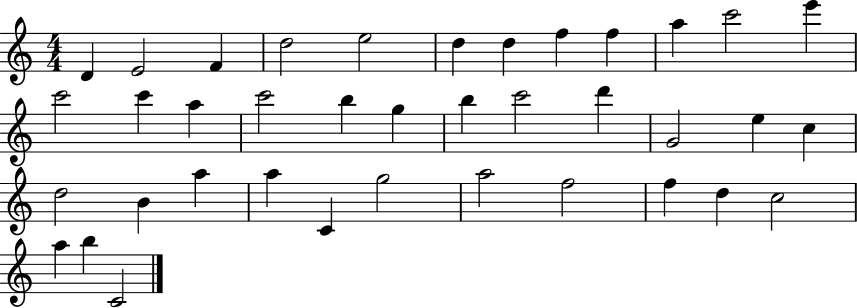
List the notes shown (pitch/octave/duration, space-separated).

D4/q E4/h F4/q D5/h E5/h D5/q D5/q F5/q F5/q A5/q C6/h E6/q C6/h C6/q A5/q C6/h B5/q G5/q B5/q C6/h D6/q G4/h E5/q C5/q D5/h B4/q A5/q A5/q C4/q G5/h A5/h F5/h F5/q D5/q C5/h A5/q B5/q C4/h